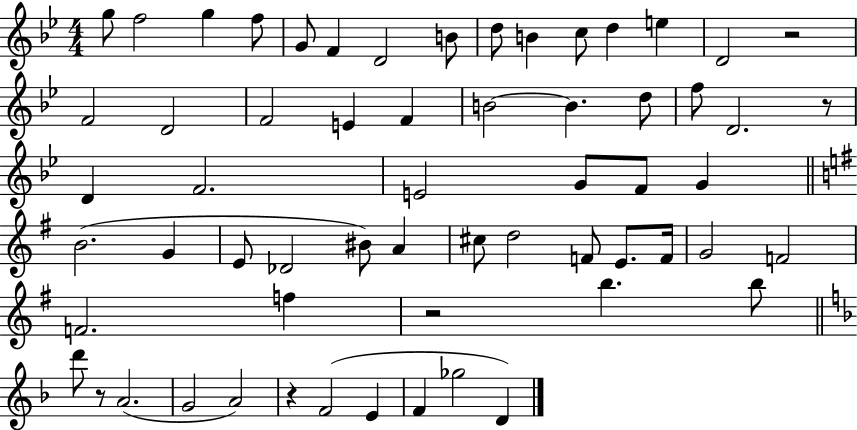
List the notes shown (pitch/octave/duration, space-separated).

G5/e F5/h G5/q F5/e G4/e F4/q D4/h B4/e D5/e B4/q C5/e D5/q E5/q D4/h R/h F4/h D4/h F4/h E4/q F4/q B4/h B4/q. D5/e F5/e D4/h. R/e D4/q F4/h. E4/h G4/e F4/e G4/q B4/h. G4/q E4/e Db4/h B#4/e A4/q C#5/e D5/h F4/e E4/e. F4/s G4/h F4/h F4/h. F5/q R/h B5/q. B5/e D6/e R/e A4/h. G4/h A4/h R/q F4/h E4/q F4/q Gb5/h D4/q